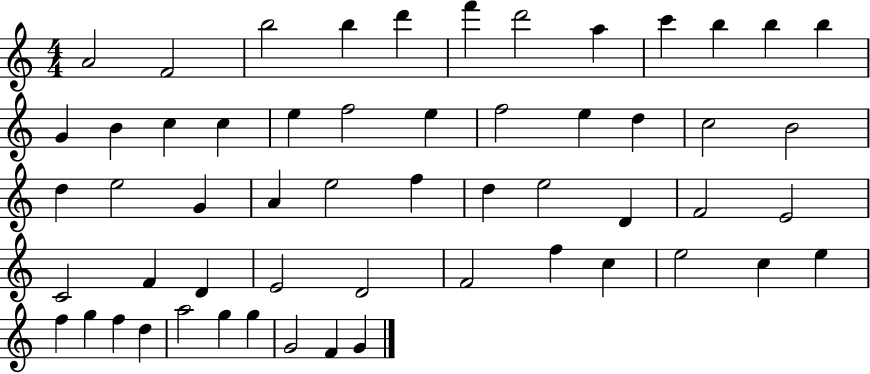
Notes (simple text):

A4/h F4/h B5/h B5/q D6/q F6/q D6/h A5/q C6/q B5/q B5/q B5/q G4/q B4/q C5/q C5/q E5/q F5/h E5/q F5/h E5/q D5/q C5/h B4/h D5/q E5/h G4/q A4/q E5/h F5/q D5/q E5/h D4/q F4/h E4/h C4/h F4/q D4/q E4/h D4/h F4/h F5/q C5/q E5/h C5/q E5/q F5/q G5/q F5/q D5/q A5/h G5/q G5/q G4/h F4/q G4/q